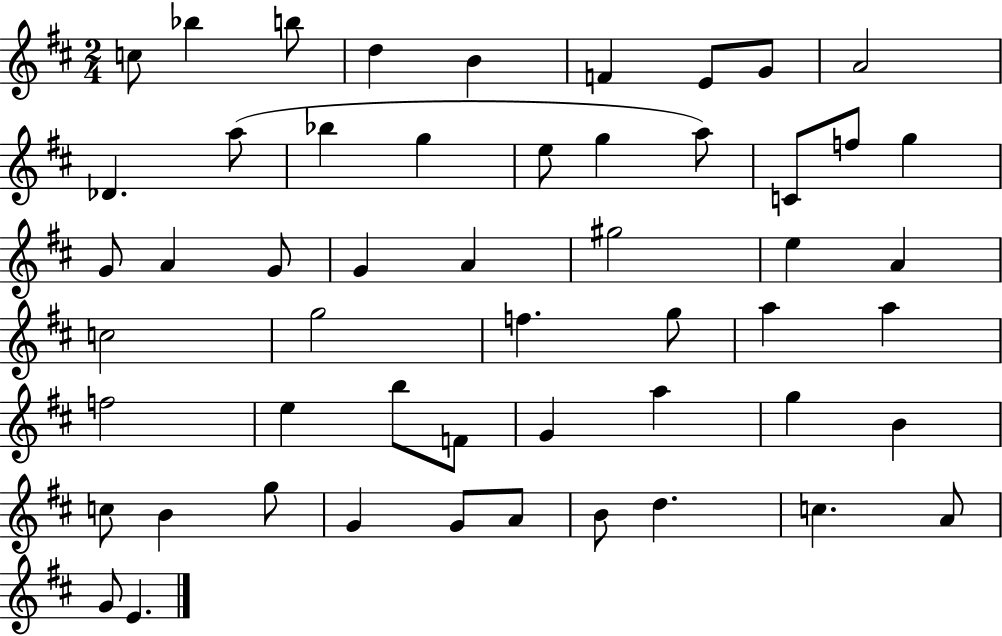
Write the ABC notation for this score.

X:1
T:
M:2/4
L:1/8
K:D
=c _b2 =b | d2 B2 | =F2 E G | A4 |
_D3 (a | _b2 g2 | e g2 a) | =C =f g2 |
G A2 G | G2 A2 | ^g4 | e2 A2 |
=c4 | g4 | =f3 g | a2 a2 |
=f4 | e2 b =F | G2 a2 | g2 B2 |
=c B2 g | G2 G A | B d3 | =c3 A |
G E3 |]